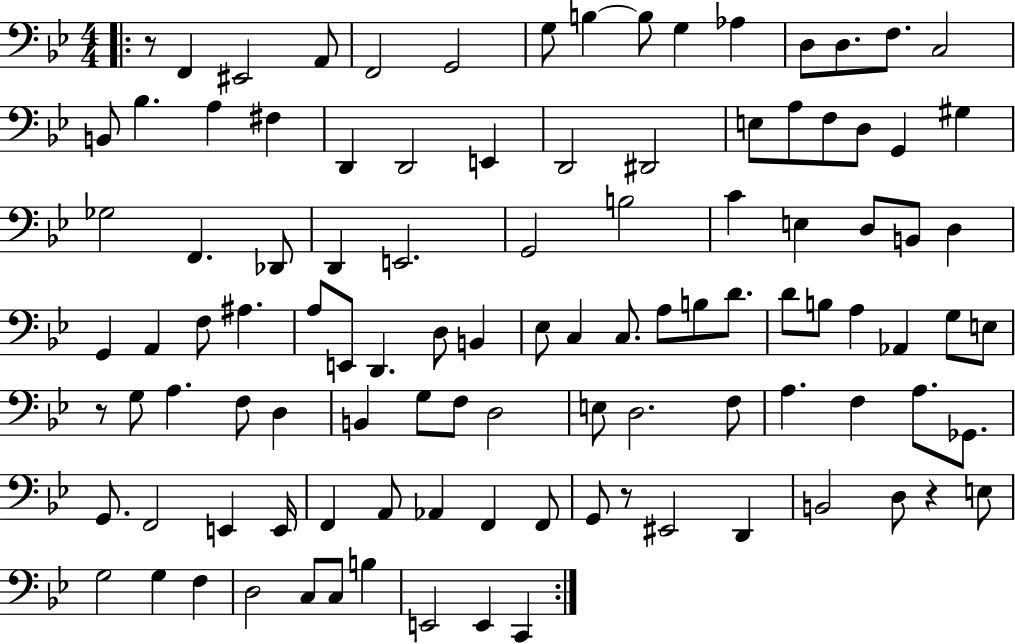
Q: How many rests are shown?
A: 4